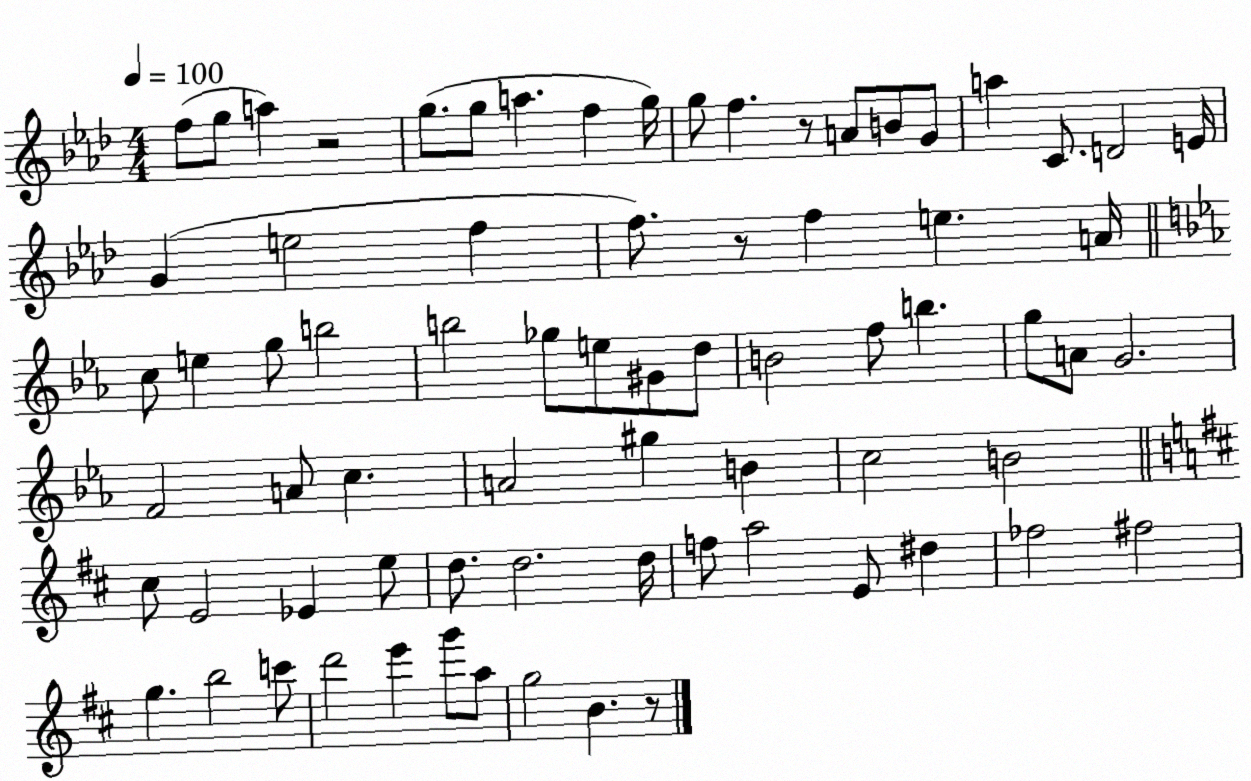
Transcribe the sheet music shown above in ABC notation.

X:1
T:
M:4/4
L:1/8
Q:1/4=100
K:Ab
(f g =a2) z4 | (g3/2 g =a3 f2 g/2) | g f3 z =A =B G | =a2 C3/2 =D4 =E/2 |
(G2 =e4 f2 | f3/2) z f2 =e3 =A/2 ||
K:Eb
c =e2 g =b4 | =b4 _g =e ^G d | =B4 f =b3 | g =A G6 |
F4 =A c3 | =A4 ^g2 =B2 | c4 =B4 ||
K:D
c E4 _E2 =e | d3/2 d6 d/2 | =f a4 E ^d2 | _f4 ^f4 |
g3 b4 =c' | d'4 e'2 g' a | g4 B3 z |]